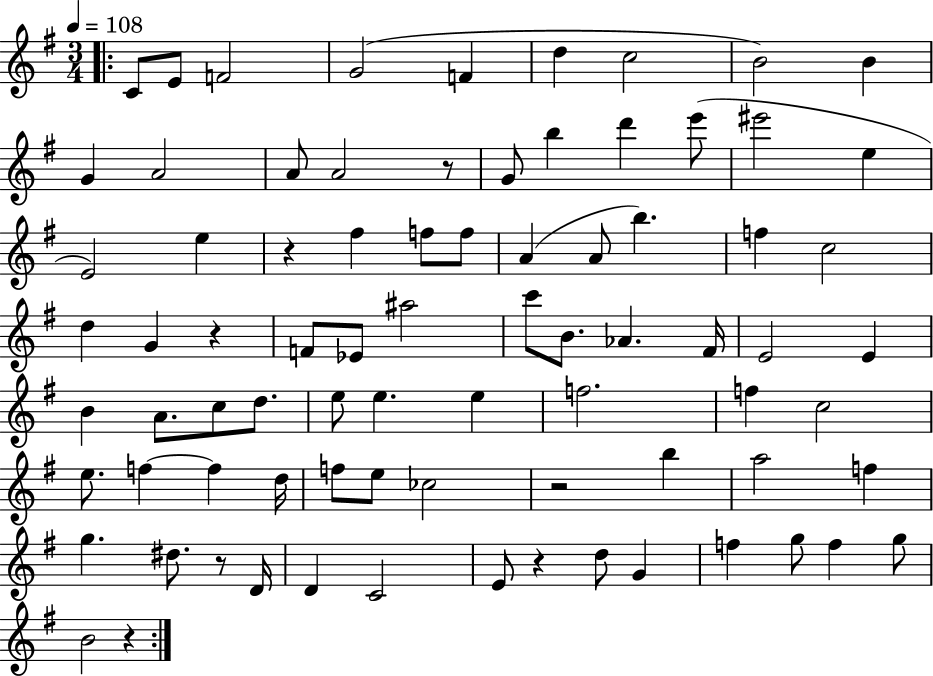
C4/e E4/e F4/h G4/h F4/q D5/q C5/h B4/h B4/q G4/q A4/h A4/e A4/h R/e G4/e B5/q D6/q E6/e E#6/h E5/q E4/h E5/q R/q F#5/q F5/e F5/e A4/q A4/e B5/q. F5/q C5/h D5/q G4/q R/q F4/e Eb4/e A#5/h C6/e B4/e. Ab4/q. F#4/s E4/h E4/q B4/q A4/e. C5/e D5/e. E5/e E5/q. E5/q F5/h. F5/q C5/h E5/e. F5/q F5/q D5/s F5/e E5/e Cb5/h R/h B5/q A5/h F5/q G5/q. D#5/e. R/e D4/s D4/q C4/h E4/e R/q D5/e G4/q F5/q G5/e F5/q G5/e B4/h R/q